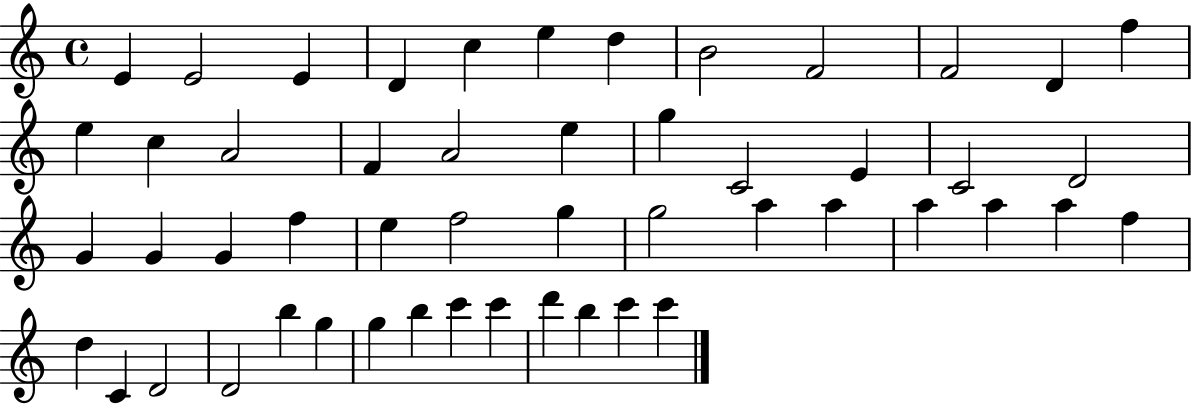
E4/q E4/h E4/q D4/q C5/q E5/q D5/q B4/h F4/h F4/h D4/q F5/q E5/q C5/q A4/h F4/q A4/h E5/q G5/q C4/h E4/q C4/h D4/h G4/q G4/q G4/q F5/q E5/q F5/h G5/q G5/h A5/q A5/q A5/q A5/q A5/q F5/q D5/q C4/q D4/h D4/h B5/q G5/q G5/q B5/q C6/q C6/q D6/q B5/q C6/q C6/q